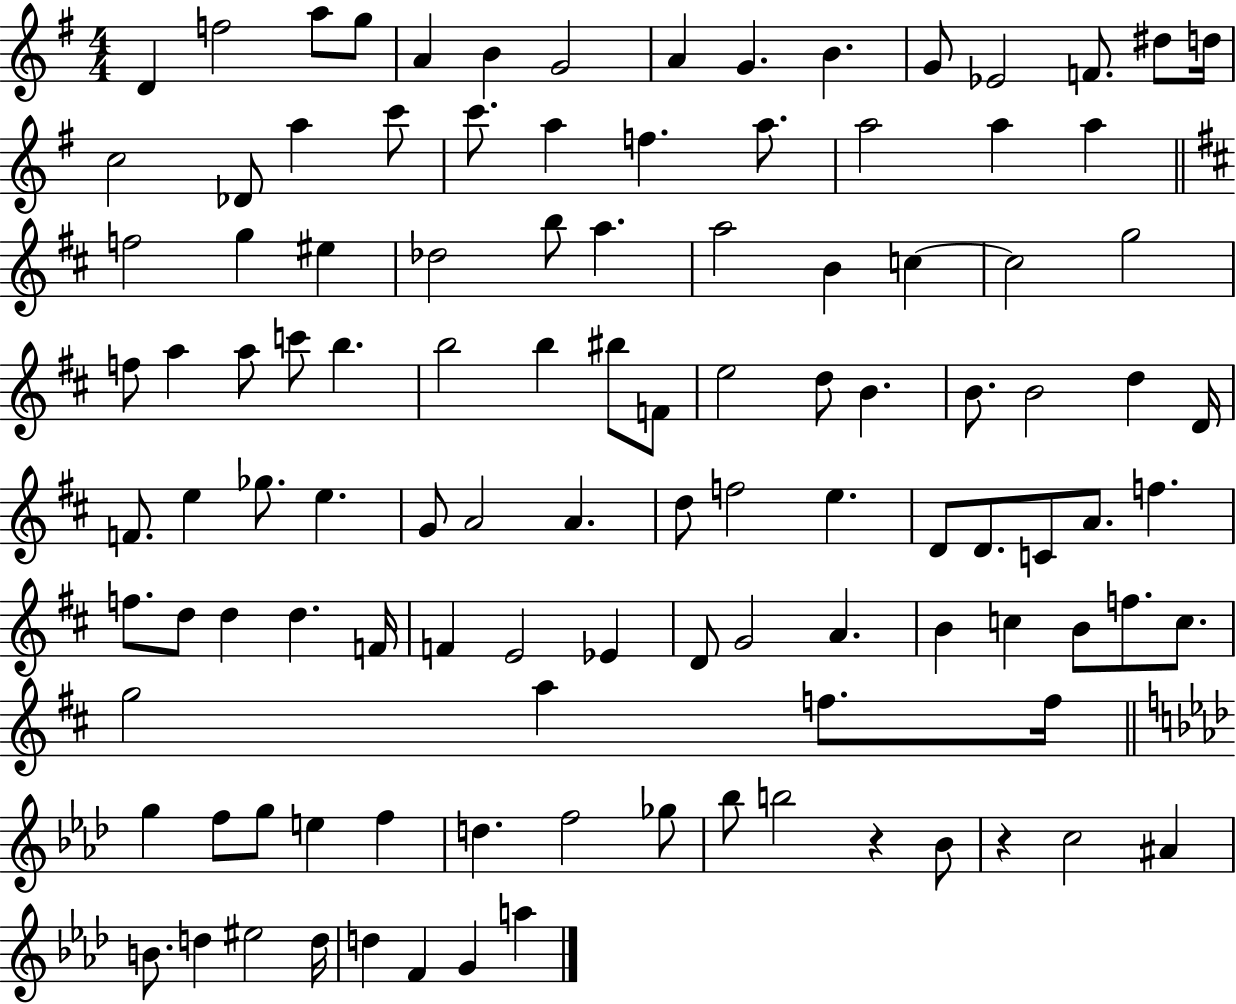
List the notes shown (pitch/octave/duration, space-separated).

D4/q F5/h A5/e G5/e A4/q B4/q G4/h A4/q G4/q. B4/q. G4/e Eb4/h F4/e. D#5/e D5/s C5/h Db4/e A5/q C6/e C6/e. A5/q F5/q. A5/e. A5/h A5/q A5/q F5/h G5/q E#5/q Db5/h B5/e A5/q. A5/h B4/q C5/q C5/h G5/h F5/e A5/q A5/e C6/e B5/q. B5/h B5/q B#5/e F4/e E5/h D5/e B4/q. B4/e. B4/h D5/q D4/s F4/e. E5/q Gb5/e. E5/q. G4/e A4/h A4/q. D5/e F5/h E5/q. D4/e D4/e. C4/e A4/e. F5/q. F5/e. D5/e D5/q D5/q. F4/s F4/q E4/h Eb4/q D4/e G4/h A4/q. B4/q C5/q B4/e F5/e. C5/e. G5/h A5/q F5/e. F5/s G5/q F5/e G5/e E5/q F5/q D5/q. F5/h Gb5/e Bb5/e B5/h R/q Bb4/e R/q C5/h A#4/q B4/e. D5/q E#5/h D5/s D5/q F4/q G4/q A5/q